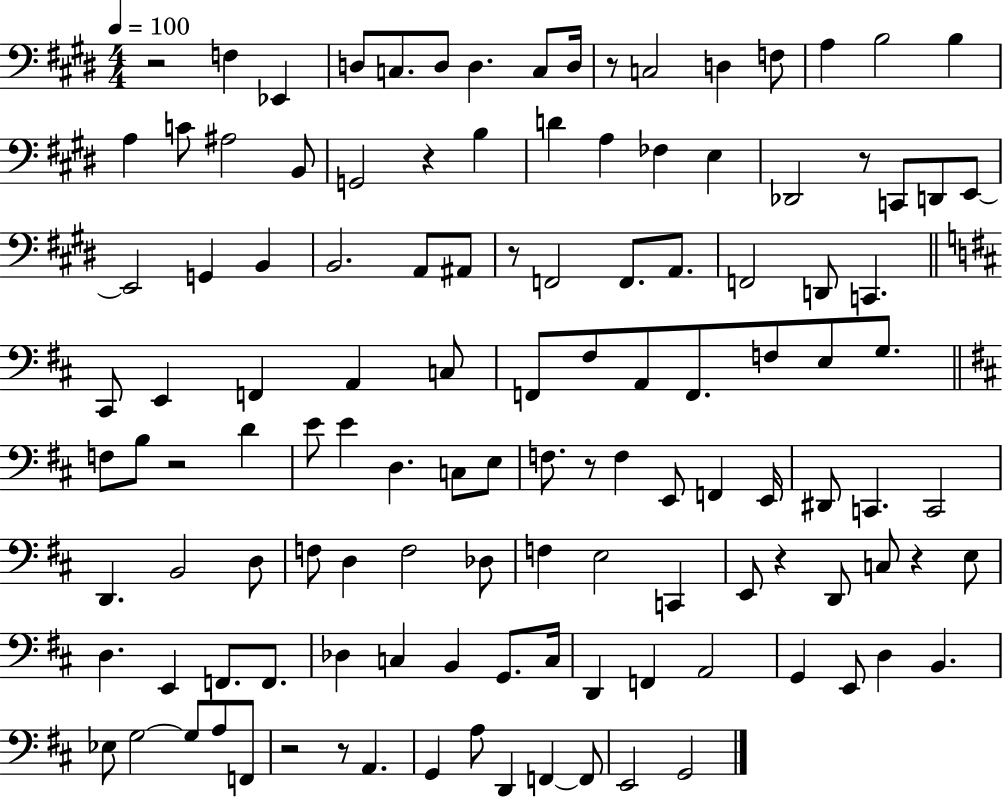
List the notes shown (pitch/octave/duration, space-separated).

R/h F3/q Eb2/q D3/e C3/e. D3/e D3/q. C3/e D3/s R/e C3/h D3/q F3/e A3/q B3/h B3/q A3/q C4/e A#3/h B2/e G2/h R/q B3/q D4/q A3/q Fb3/q E3/q Db2/h R/e C2/e D2/e E2/e E2/h G2/q B2/q B2/h. A2/e A#2/e R/e F2/h F2/e. A2/e. F2/h D2/e C2/q. C#2/e E2/q F2/q A2/q C3/e F2/e F#3/e A2/e F2/e. F3/e E3/e G3/e. F3/e B3/e R/h D4/q E4/e E4/q D3/q. C3/e E3/e F3/e. R/e F3/q E2/e F2/q E2/s D#2/e C2/q. C2/h D2/q. B2/h D3/e F3/e D3/q F3/h Db3/e F3/q E3/h C2/q E2/e R/q D2/e C3/e R/q E3/e D3/q. E2/q F2/e. F2/e. Db3/q C3/q B2/q G2/e. C3/s D2/q F2/q A2/h G2/q E2/e D3/q B2/q. Eb3/e G3/h G3/e A3/e F2/e R/h R/e A2/q. G2/q A3/e D2/q F2/q F2/e E2/h G2/h